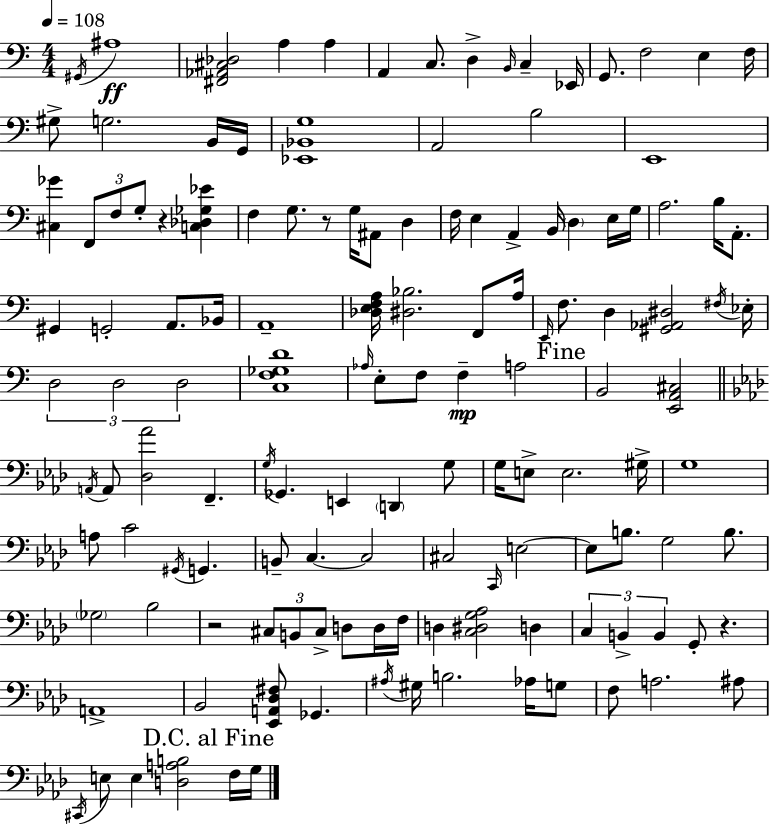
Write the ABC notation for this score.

X:1
T:
M:4/4
L:1/8
Q:1/4=108
K:C clef=bass
{/^G,,/2} !ff!^A,8 | [^F,,_A,,^C,_D,]4 =A,2 =A,2 | A,,2 C,3/2 !accent!D,2 {B,,/2} !tenuto!C,2 _E,,/2 | G,,3/2 F,4 E,2 F,/2 |
!accent!^G, =G,6 B,,/2 =G,,/2 | [_E,,_B,,G,]8 | A,,4 B,4 | E,,8 |
[^C,_G]2 (3F,, F, .=G, z2 [=C,_D,_G,_E]2 | F,2 G,3/2 z G,/2 ^A,, D,2 | F,/2 E,2 !accent!A,,2 B,,/2 D,2 E,/2 G,/2 | A,6 B,/2 .A,,3/2 |
^G,,2 .=G,,4 A,,3/2 _B,,/2 | !tenuto!A,,8 | [_D,E,F,A,]/2 [^D,_B,]6 F,, A,/2 | {E,,/2} F,3/2 D,2 [^G,,_A,,^D,]4 {/^F,/2} ._E,/2 |
(3D,4 D,4 D,4 | [C,F,_G,D]8 | {_A,/2} .E, F, !mp!!tenuto!F,2 =A,4 "^Fine"| B,,4 [E,,A,,^C,]4 ||
K:Ab clef=bass
{/=A,,/2} =A,, [D,_A]4 !tenuto!F,,3 | {/G,/2} _G,,3 =E,,2 =D,,2 =G, | G,/2 !accent!=E, =E,6 !accent!^G,/2 | G,8 |
=A, C4 {/^G,,/2} =G,,3 | !tenuto!=B,, C,3- C,4 | ^C,4 {=C,,/2} =E,4- | =E, =B,3/2 G,4 =B,3/2 |
_G,4 B,4 | z4 (3^C, =B,, !accent!^C, =D, =D,/2 F,/2 | =D,2 [C,^D,G,A,]4 =D,2 | (3C,2 !accent!=B,,2 =B,,2 .G,, z3 |
!accent!=A,,8 | B,,4 [E,,=A,,D,^F,] _G,,3 | {/^A,/2} ^G,/2 =B,6 _A,/2 =G, | F, =A,6 ^A, |
{/^C,,/2} =E, =E,2 [=D,=A,=B,]4 F,/2 G,/2 "^D.C. al Fine"|]